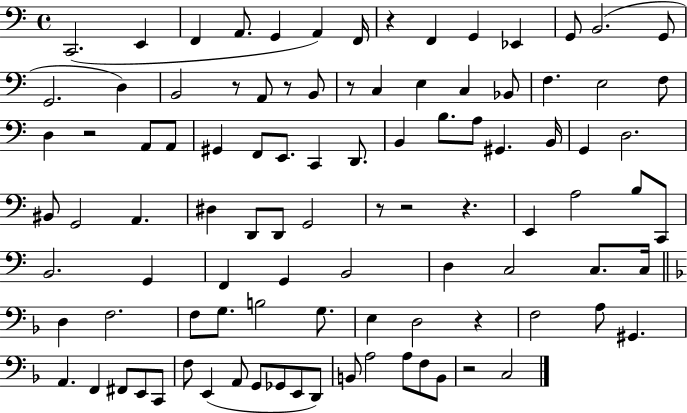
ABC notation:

X:1
T:
M:C
L:1/8
K:C clef=bass
(C,,6 E,,2 | F,,2 A,,3/2 G,,2 A,,2) F,,/2 | z2 F,,2 G,,2 _E,,2 | G,, (B,,6 G,, |
G,,6 D,2) | B,,4 z A,, z B,, | z C,2 E,2 C,2 _B,, | F,3 E,4 F, |
D,2 z4 A,, A,, | ^G,,2 F,, E,,3/2 C,,2 D,,3/2 | B,,2 B,3/2 A, ^G,,3 B,,/2 | G,,2 D,6 |
^B,, G,,4 A,,3 | ^D,2 =D,, =D,, G,,4 | z z4 z3 | E,,2 A,4 B, C,, |
B,,6 G,,2 | F,,2 G,,2 B,,4 | D,2 C,4 C,3/2 C,/2 ||
K:Dm clef=bass
D,2 F,6 | F, G,3/2 =B,4 G,3/2 | E,2 D,4 z2 | F,4 A, ^G,,3 |
A,,3 F,,2 ^F,, E,, C,, | F, (E,,2 A,, G,, _G,, E,, D,,) | =B,, A,4 A, F, =B,, | z4 C,4 |]